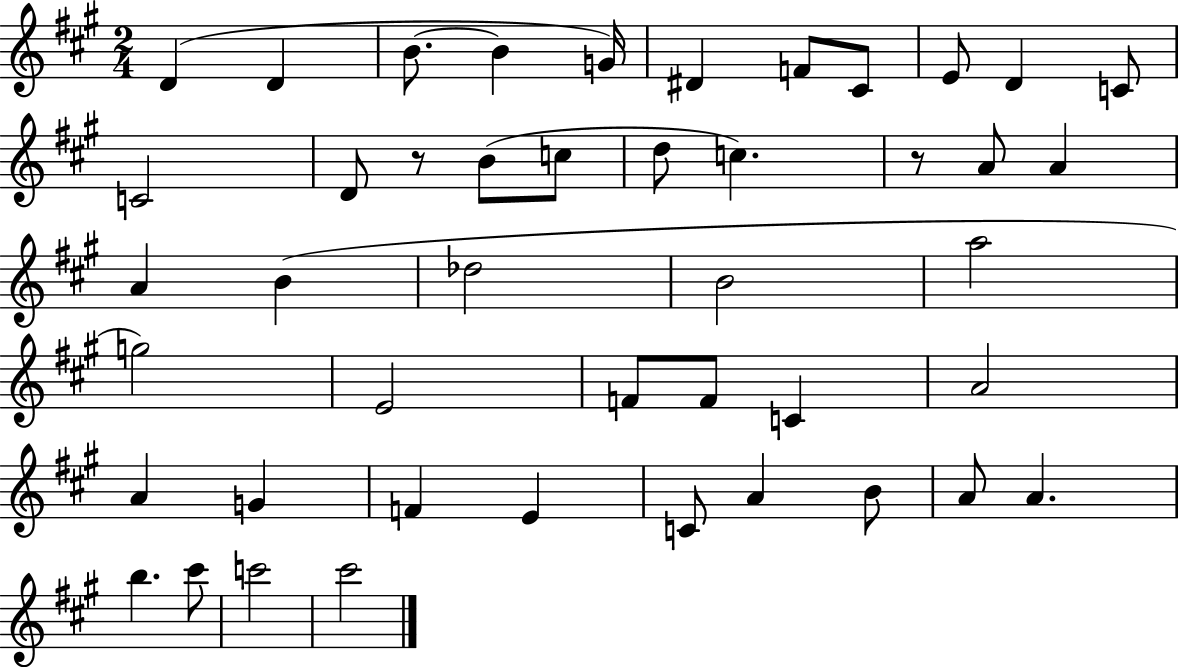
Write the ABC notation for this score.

X:1
T:
M:2/4
L:1/8
K:A
(D2 D2 | B3/2- B2 =G/2) | ^D2 =F C | E D2 =C |
=C4 | D z (B =c | d =c3) | z A A2 |
A2 (B2 | _d4 | B4 | a4 |
=g4) | E4 | =F =F =C2 | A4 |
A2 =G2 | =F2 E2 | =C A2 B | A A3 |
b3 c' | =c'4 | c'4 |]